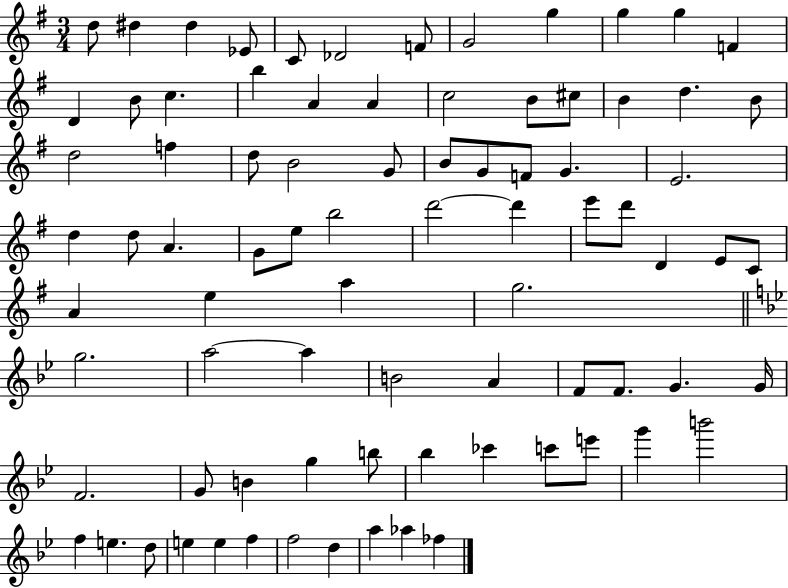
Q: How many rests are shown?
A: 0